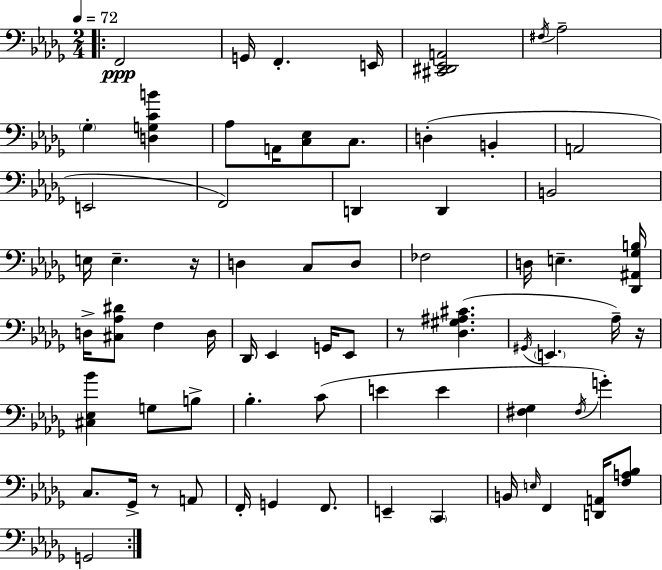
{
  \clef bass
  \numericTimeSignature
  \time 2/4
  \key bes \minor
  \tempo 4 = 72
  \repeat volta 2 { \bar ".|:" f,2\ppp | g,16 f,4.-. e,16 | <cis, dis, ees, a,>2 | \acciaccatura { fis16 } aes2-- | \break \parenthesize ges4-. <d g c' b'>4 | aes8 a,16 <c ees>8 c8. | d4-.( b,4-. | a,2 | \break e,2 | f,2) | d,4 d,4 | b,2 | \break e16 e4.-- r16 | d4 c8 d8 | fes2 | d16 e4.-- <des, ais, ges b>16 | \break d16-> <cis aes dis'>8 f4 d16 | des,16 ees,4 g,16 ees,8 | r8 <des gis ais cis'>4.( | \acciaccatura { gis,16 } \parenthesize e,4. aes16--) r16 | \break <cis ees bes'>4 g8 b8-> | bes4.-. c'8( | e'4 e'4 | <fis ges>4 \acciaccatura { fis16 }) g'4-. | \break c8. ges,16-> r8 a,8 | f,16-. g,4 f,8. | e,4-- \parenthesize c,4 | b,16 \grace { e16 } f,4 <d, a,>16 <f a bes>8 | \break g,2 | }
}